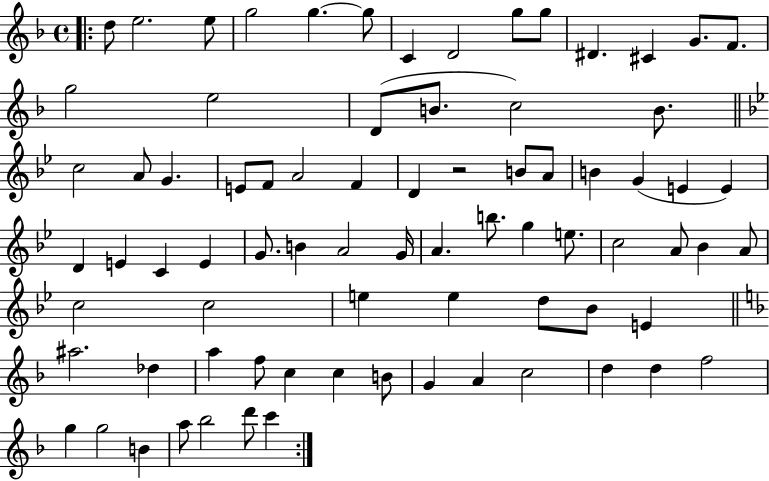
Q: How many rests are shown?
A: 1